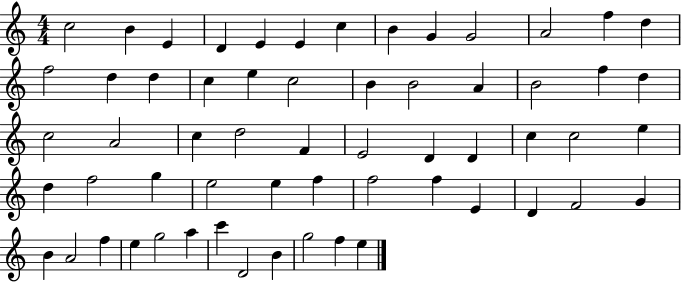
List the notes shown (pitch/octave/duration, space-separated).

C5/h B4/q E4/q D4/q E4/q E4/q C5/q B4/q G4/q G4/h A4/h F5/q D5/q F5/h D5/q D5/q C5/q E5/q C5/h B4/q B4/h A4/q B4/h F5/q D5/q C5/h A4/h C5/q D5/h F4/q E4/h D4/q D4/q C5/q C5/h E5/q D5/q F5/h G5/q E5/h E5/q F5/q F5/h F5/q E4/q D4/q F4/h G4/q B4/q A4/h F5/q E5/q G5/h A5/q C6/q D4/h B4/q G5/h F5/q E5/q